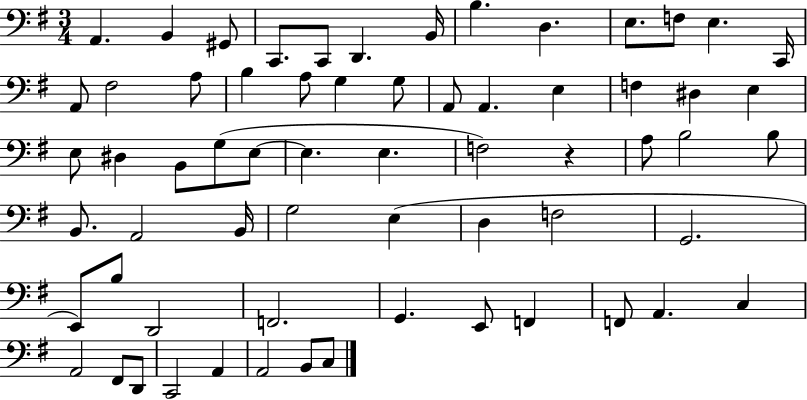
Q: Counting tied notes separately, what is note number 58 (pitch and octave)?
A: D2